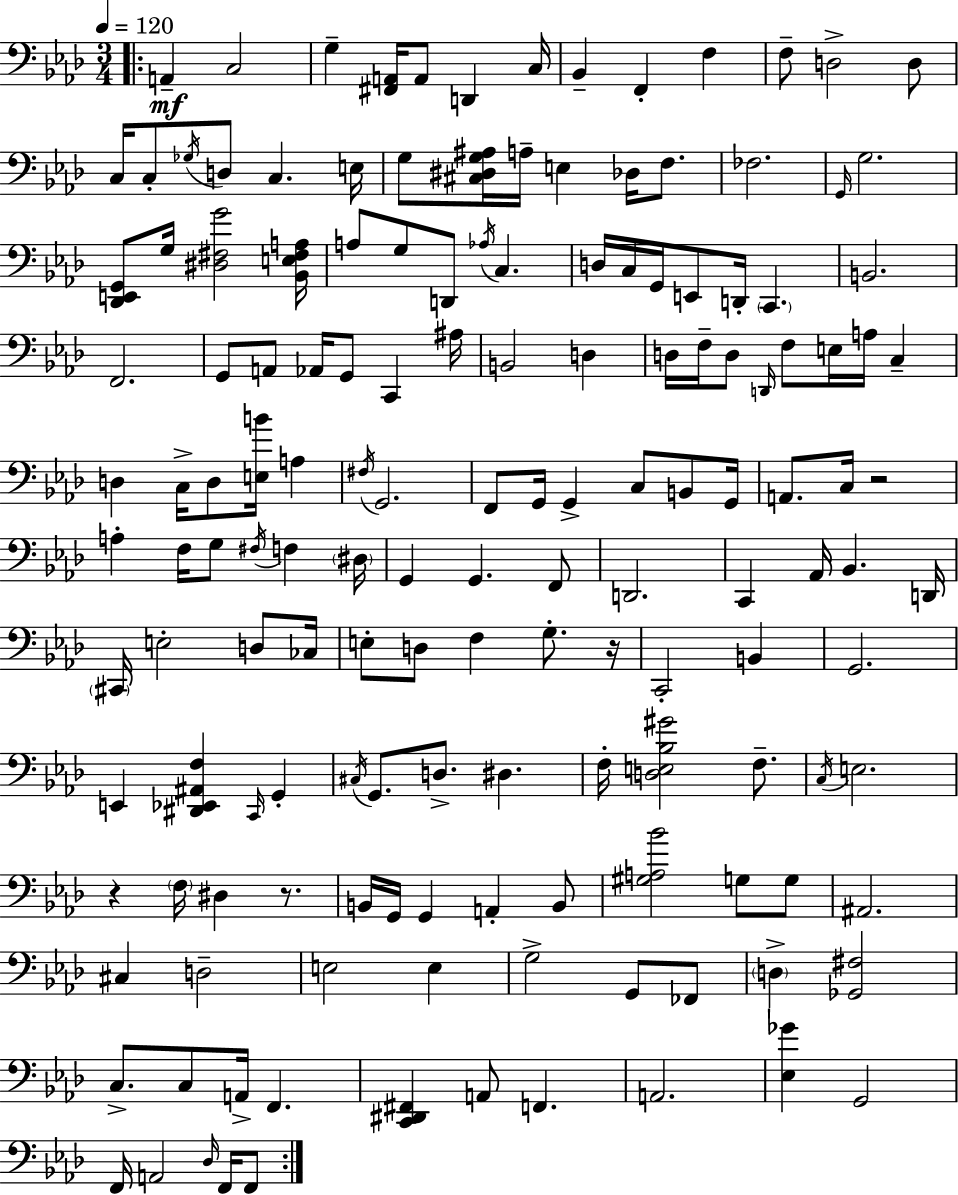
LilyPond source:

{
  \clef bass
  \numericTimeSignature
  \time 3/4
  \key aes \major
  \tempo 4 = 120
  \repeat volta 2 { \bar ".|:" a,4--\mf c2 | g4-- <fis, a,>16 a,8 d,4 c16 | bes,4-- f,4-. f4 | f8-- d2-> d8 | \break c16 c8-. \acciaccatura { ges16 } d8 c4. e16 | g8 <cis dis g ais>16 a16-- e4 des16 f8. | fes2. | \grace { g,16 } g2. | \break <des, e, g,>8 g16 <dis fis g'>2 <bes, e fis a>16 | a8 g8 d,8 \acciaccatura { aes16 } c4. | d16 c16 g,16 e,8 d,16-. \parenthesize c,4. | b,2. | \break f,2. | g,8 a,8 aes,16 g,8 c,4 ais16 | b,2 d4 | d16 f16-- d8 \grace { d,16 } f8 e16 a16 c4-- | \break d4 c16-> d8 <e b'>16 a4 | \acciaccatura { fis16 } g,2. | f,8 g,16 g,4-> c8 b,8 g,16 | a,8. c16 r2 | \break a4-. f16 g8 \acciaccatura { fis16 } f4 \parenthesize dis16 | g,4 g,4. f,8 | d,2. | c,4 aes,16 bes,4. d,16 | \break \parenthesize cis,16 e2-. d8 ces16 | e8-. d8 f4 g8.-. r16 | c,2-. b,4 | g,2. | \break e,4 <dis, ees, ais, f>4 \grace { c,16 } g,4-. | \acciaccatura { cis16 } g,8. d8.-> dis4. | f16-. <d e bes gis'>2 f8.-- | \acciaccatura { c16 } e2. | \break r4 \parenthesize f16 dis4 r8. | b,16 g,16 g,4 a,4-. b,8 | <gis a bes'>2 g8 g8 | ais,2. | \break cis4 d2-- | e2 e4 | g2-> g,8 fes,8 | \parenthesize d4-> <ges, fis>2 | \break c8.-> c8 a,16-> f,4. | <c, dis, fis,>4 a,8 f,4. | a,2. | <ees ges'>4 g,2 | \break f,16 a,2 \grace { des16 } f,16 f,8 | }
}